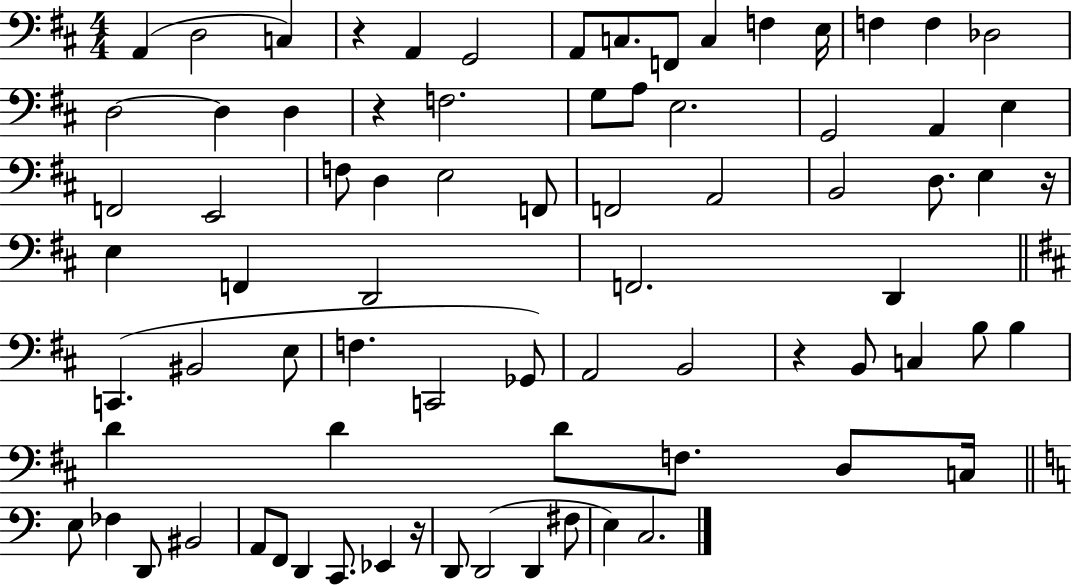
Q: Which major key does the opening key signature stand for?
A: D major